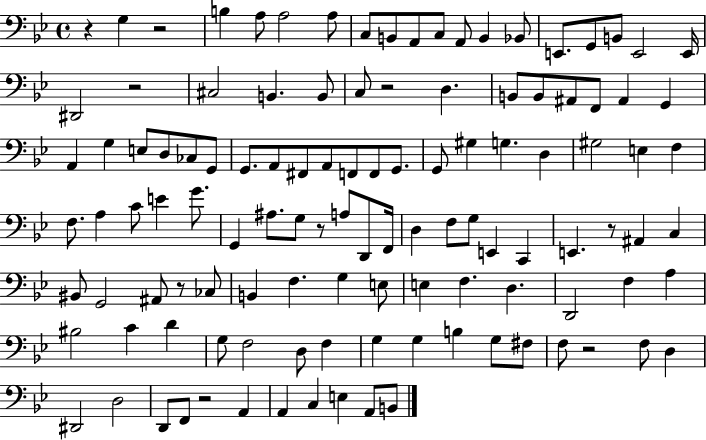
R/q G3/q R/h B3/q A3/e A3/h A3/e C3/e B2/e A2/e C3/e A2/e B2/q Bb2/e E2/e. G2/e B2/e E2/h E2/s D#2/h R/h C#3/h B2/q. B2/e C3/e R/h D3/q. B2/e B2/e A#2/e F2/e A#2/q G2/q A2/q G3/q E3/e D3/e Cb3/e G2/e G2/e. A2/e F#2/e A2/e F2/e F2/e G2/e. G2/e G#3/q G3/q. D3/q G#3/h E3/q F3/q F3/e. A3/q C4/e E4/q G4/e. G2/q A#3/e. G3/e R/e A3/e D2/e F2/s D3/q F3/e G3/e E2/q C2/q E2/q. R/e A#2/q C3/q B#2/e G2/h A#2/e R/e Cb3/e B2/q F3/q. G3/q E3/e E3/q F3/q. D3/q. D2/h F3/q A3/q B#3/h C4/q D4/q G3/e F3/h D3/e F3/q G3/q G3/q B3/q G3/e F#3/e F3/e R/h F3/e D3/q D#2/h D3/h D2/e F2/e R/h A2/q A2/q C3/q E3/q A2/e B2/e